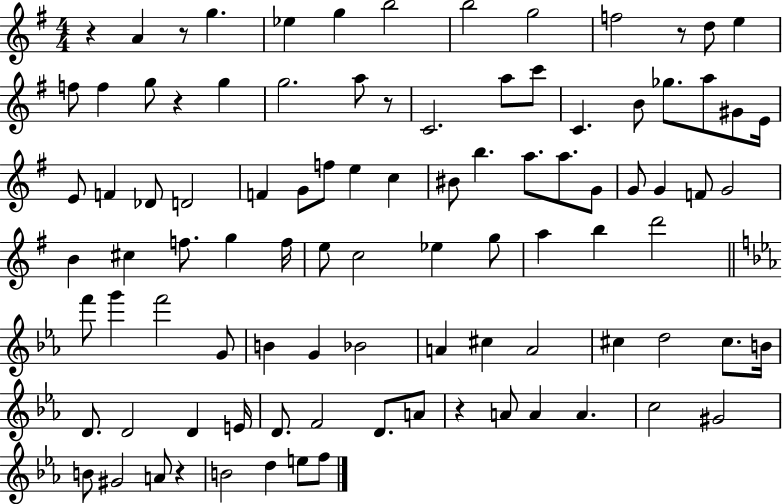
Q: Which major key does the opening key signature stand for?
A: G major